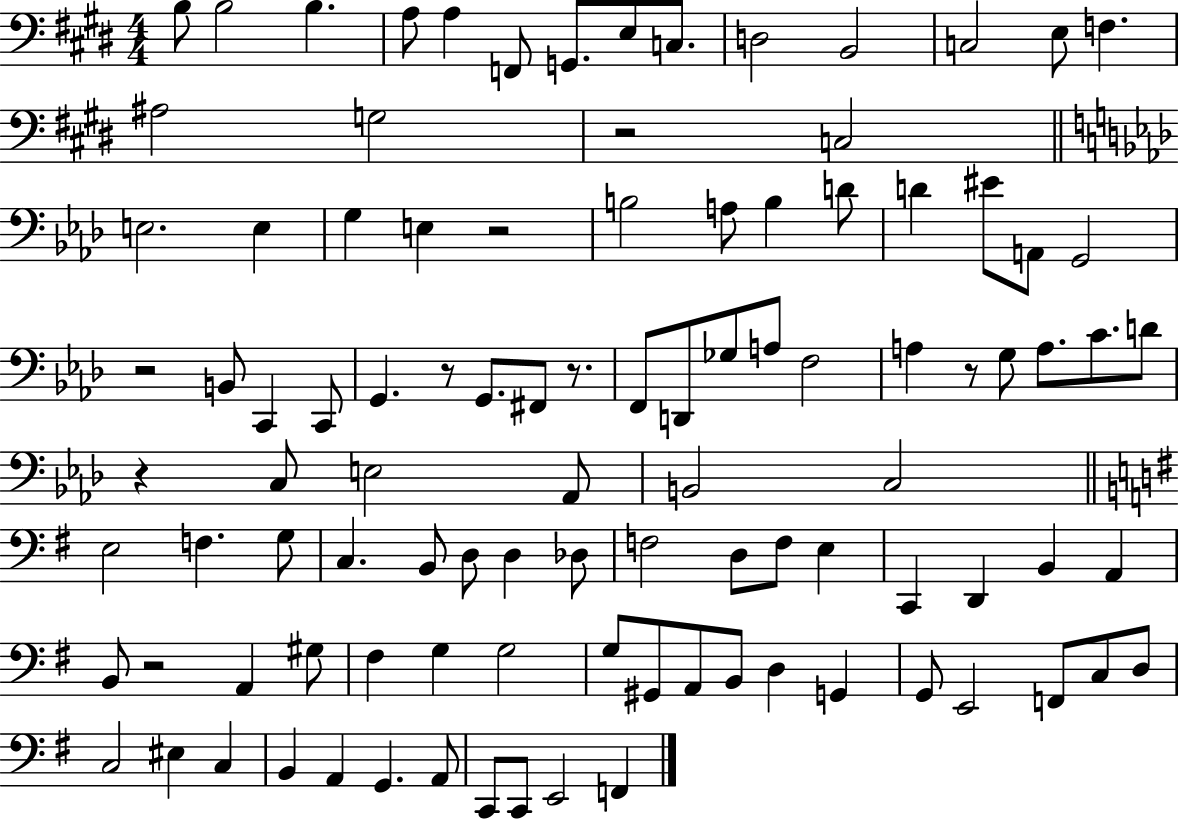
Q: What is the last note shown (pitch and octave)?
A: F2